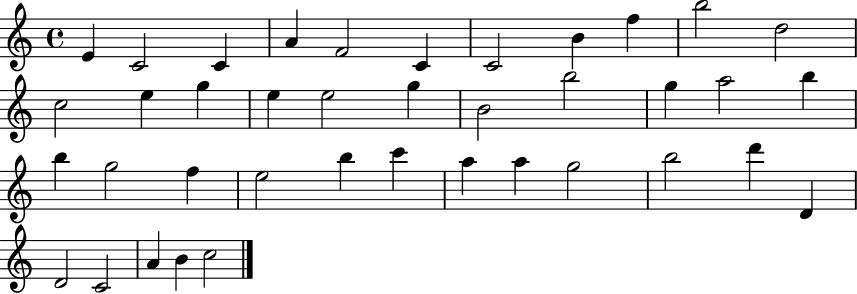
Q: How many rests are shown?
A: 0